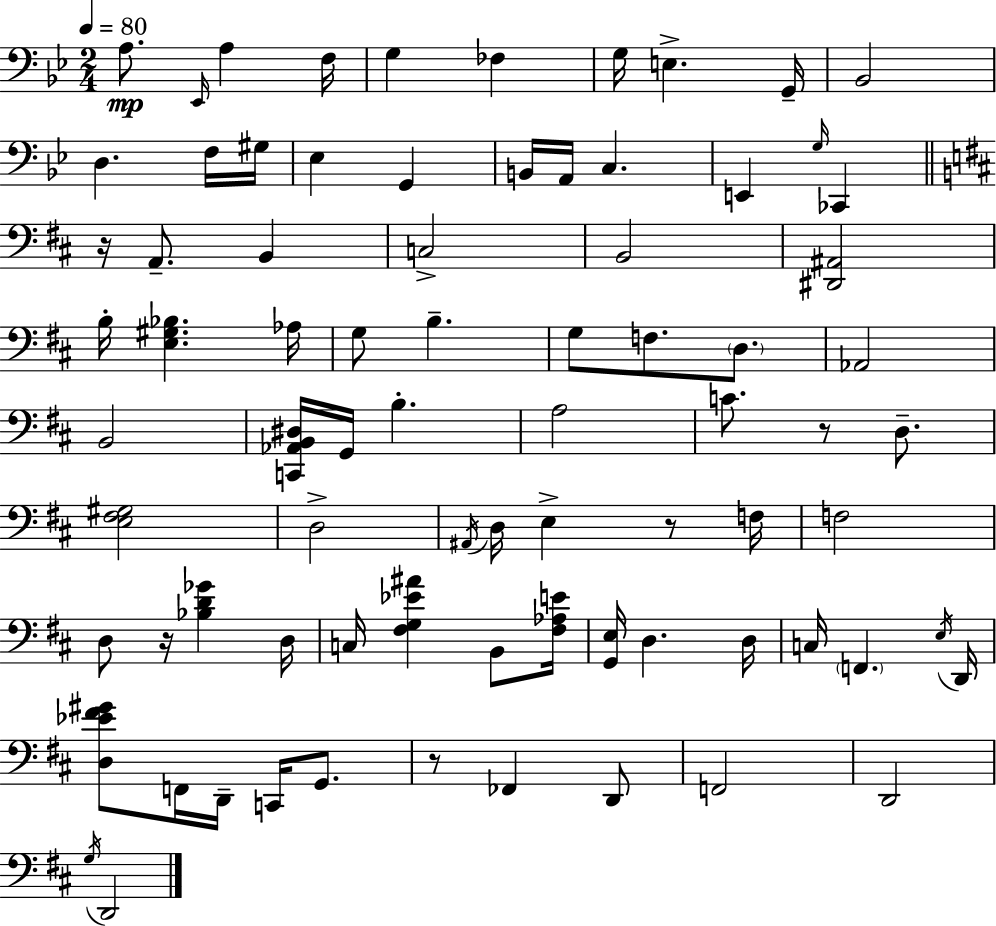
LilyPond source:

{
  \clef bass
  \numericTimeSignature
  \time 2/4
  \key g \minor
  \tempo 4 = 80
  a8.\mp \grace { ees,16 } a4 f16 | g4 fes4 | g16 e4.-> g,16-- | bes,2 | \break d4. f16 gis16 | ees4 g,4 | b,16 a,16 c4. | e,4 \grace { g16 } ces,4 | \break \bar "||" \break \key d \major r16 a,8.-- b,4 | c2-> | b,2 | <dis, ais,>2 | \break b16-. <e gis bes>4. aes16 | g8 b4.-- | g8 f8. \parenthesize d8. | aes,2 | \break b,2 | <c, aes, b, dis>16 g,16 b4.-. | a2 | c'8. r8 d8.-- | \break <e fis gis>2 | d2-> | \acciaccatura { ais,16 } d16 e4-> r8 f16 | f2 | \break d8 r16 <bes d' ges'>4 d16 | c16 <fis g ees' ais'>4 b,8 <fis aes e'>16 | <g, e>16 d4. d16 | c16 \parenthesize f,4. \acciaccatura { e16 } d,16 | \break <d ees' fis' gis'>8 f,16 d,16-- c,16 g,8. | r8 fes,4 d,8 | f,2 | d,2 | \break \acciaccatura { g16 } d,2 | \bar "|."
}